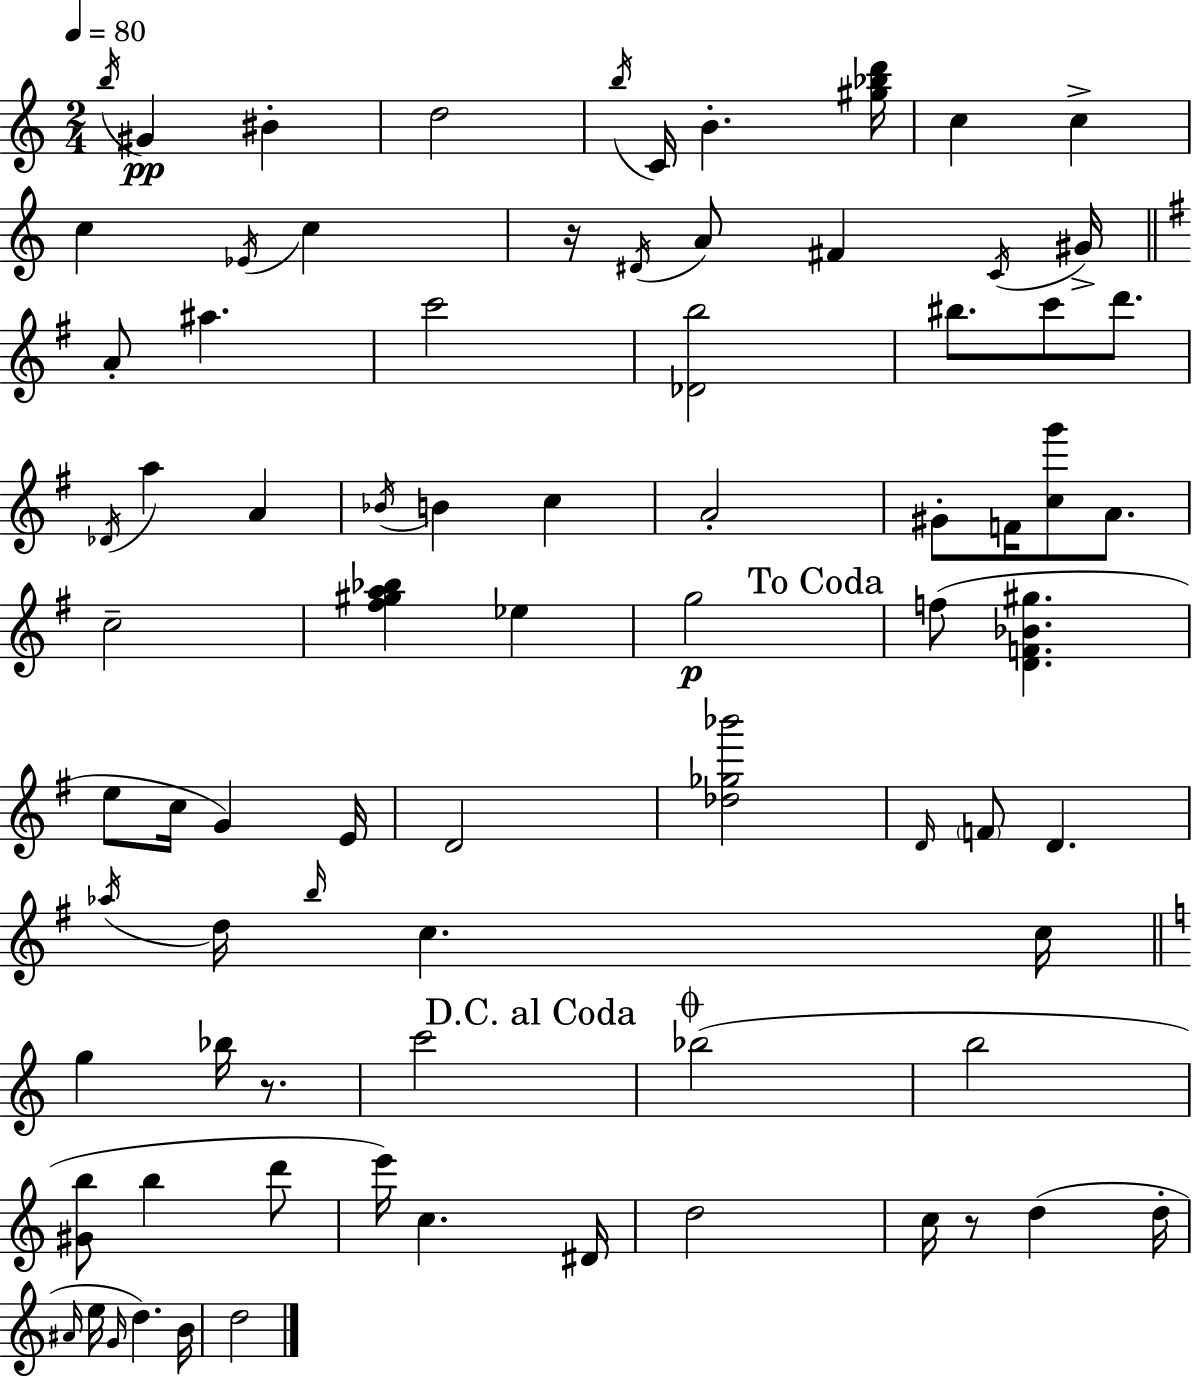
{B5/s} G#4/q B#4/q D5/h {B5/s} C4/s B4/q. [G#5,Bb5,D6]/s C5/q C5/q C5/q {Eb4/s} C5/q R/s {D#4/s} A4/e F#4/q {C4/s} G#4/s A4/e A#5/q. C6/h [Db4,B5]/h B#5/e. C6/e D6/e. {Db4/s} A5/q A4/q {Bb4/s} B4/q C5/q A4/h G#4/e F4/s [C5,G6]/e A4/e. C5/h [F#5,G#5,A5,Bb5]/q Eb5/q G5/h F5/e [D4,F4,Bb4,G#5]/q. E5/e C5/s G4/q E4/s D4/h [Db5,Gb5,Bb6]/h {D4/s} F4/e D4/q. {Ab5/s} D5/s {B5/s} C5/q. C5/s G5/q Bb5/s R/e. C6/h Bb5/h B5/h [G#4,B5]/e B5/q D6/e E6/s C5/q. D#4/s D5/h C5/s R/e D5/q D5/s {A#4/s} E5/s {G4/s} D5/q. B4/s D5/h